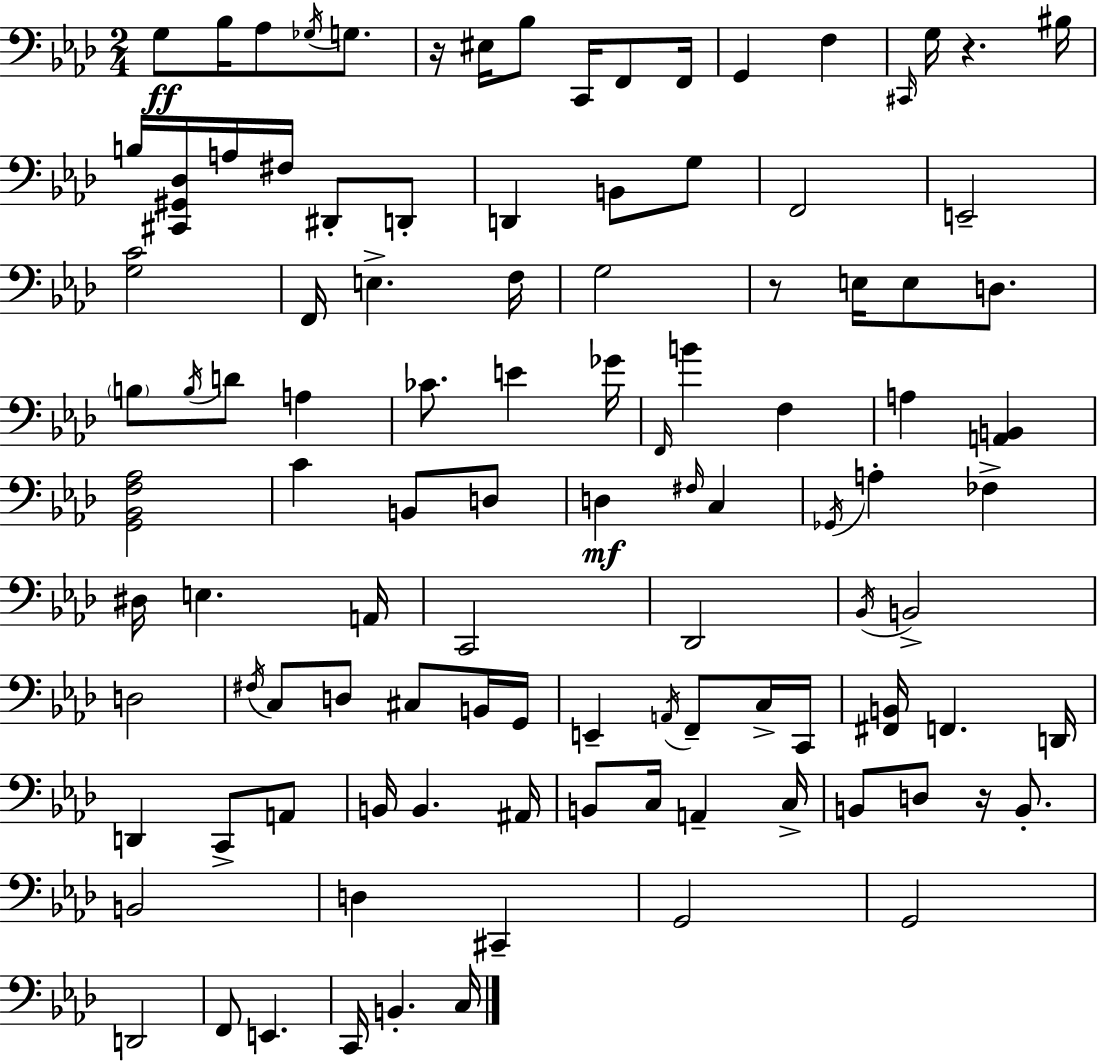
X:1
T:
M:2/4
L:1/8
K:Fm clef=bass
!ff!G, B,/2 A, {/_G,/2} =G,3/2 | z/2 ^E,/2 B, C,,/2 F,, F,,/2 | G,,2 F,2 | {^C,,/2} G,/2 z3 ^B,/2 |
=B,/2 [^C,,^G,,D,]/2 =A,/2 ^F,/2 .^D,, .=D,, | =D,,2 =B,, G, | F,,4 | !tenuto!=E,,4 |
[G,C]4 | F,,/2 !accent!=E,3 F,/2 | G,4 | z =E,/2 =E, =D,3/2 |
=B, {/=B,/2} =D =A,2 | _C3/2 =E2 _G/2 | {F,,/2} =B2 F,2 | =A,2 [=A,,=B,,]2 |
[G,,B,,F,A,]4 | C2 =B,, =D, | !mf!=D,2 {^F,/2} C,2 | {/_G,,/2} .=A,2 !accent!_F,2 |
^D,/2 =E,3 =A,,/2 | C,,4 | D,,4 | {/B,,/2} !accent!=B,,4 |
=D,4 | {/^F,/2} C, =D, ^C, =B,,/2 G,,/2 | !tenuto!=E,,2 {/=A,,/2} !tenuto!F,, !accent!C,/2 C,,/2 | [^F,,=B,,]/2 =F,,3 =D,,/2 |
=D,,2 !accent!C,, =A,, | =B,,/2 =B,,3 ^A,,/2 | =B,, C,/2 !tenuto!=A,,2 !accent!C,/2 | =B,, =D, z/2 .=B,,3/2 |
=B,,4 | =D,2 !tenuto!^C,,2 | G,,4 | G,,4 |
=D,,4 | F,, =E,,3 | C,,/2 .=B,,3 C,/2 |]